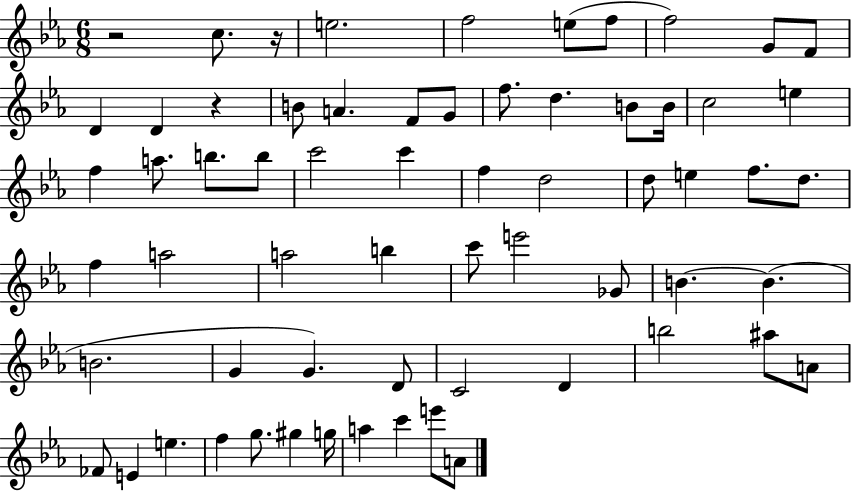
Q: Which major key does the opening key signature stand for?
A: Eb major